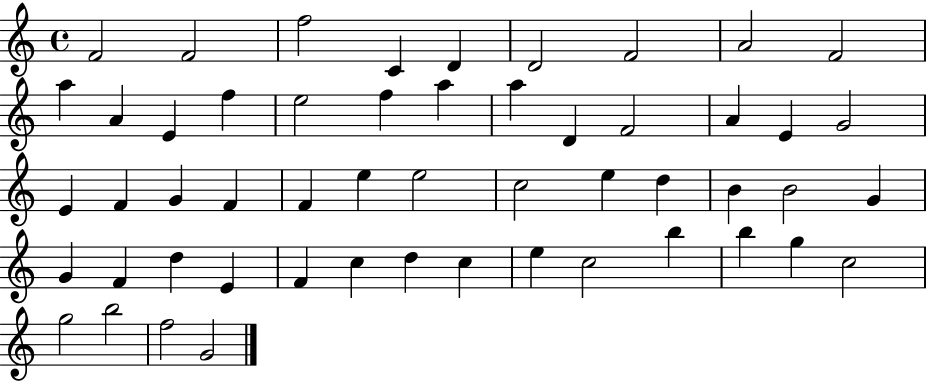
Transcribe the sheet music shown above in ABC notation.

X:1
T:
M:C
L:1/8
K:C
F4 F4 | f4 C2 D2 | D4 F4 | A4 F4 |
a2 A2 E2 f2 | e4 f2 a2 | a2 D2 F4 | A2 E2 G4 |
E2 F2 G2 F2 | F2 e2 e4 | c4 e2 d2 | B2 B4 G2 |
G2 F2 d2 E2 | F2 c2 d2 c2 | e2 c4 b2 | b2 g2 c4 |
g4 b4 | f4 G4 |]